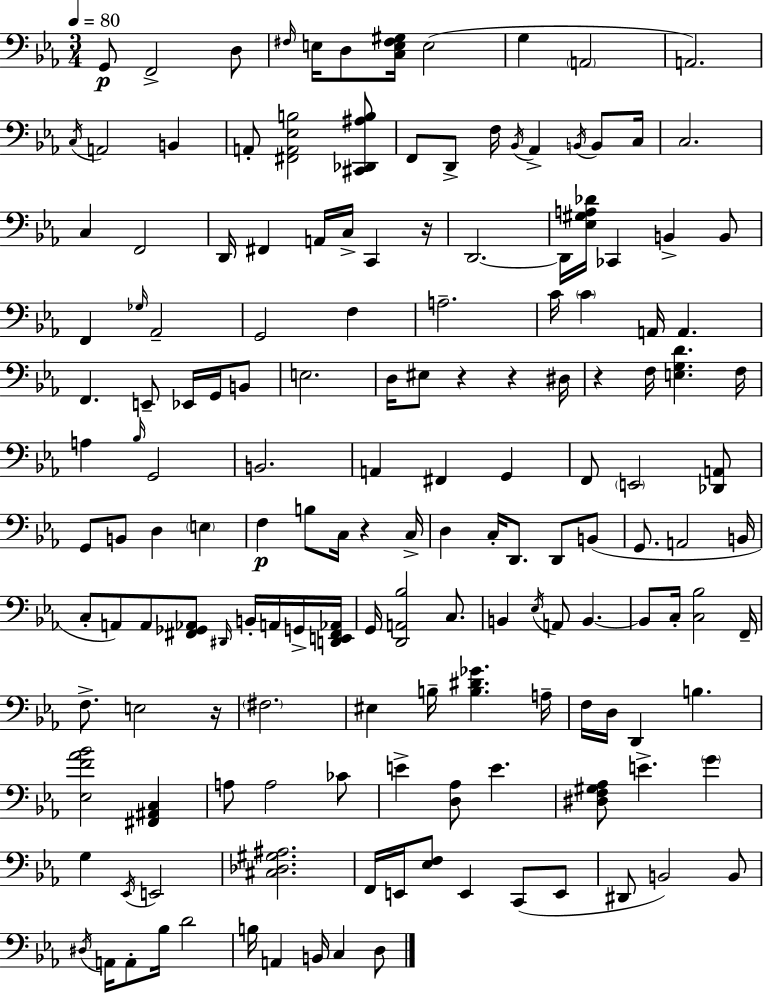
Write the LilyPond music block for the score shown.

{
  \clef bass
  \numericTimeSignature
  \time 3/4
  \key c \minor
  \tempo 4 = 80
  g,8\p f,2-> d8 | \grace { fis16 } e16 d8 <c e fis gis>16 e2( | g4 \parenthesize a,2 | a,2.) | \break \acciaccatura { c16 } a,2 b,4 | a,8-. <fis, a, ees b>2 <cis, des, ais b>8 | f,8 d,8-> f16 \acciaccatura { bes,16 } aes,4-> \acciaccatura { b,16 } b,8 c16 | c2. | \break c4 f,2 | d,16 fis,4 a,16 c16-> c,4 r16 | d,2.~ | d,16 <ees gis a des'>16 ces,4 b,4-> b,8 | \break f,4 \grace { ges16 } aes,2-- | g,2 f4 | a2.-- | c'16 \parenthesize c'4 a,16 a,4. | \break f,4. e,8-- ees,16 g,16 b,8 | e2. | d16 eis8 r4 r4 dis16 | r4 f16 <e g d'>4. f16 | \break a4 \grace { bes16 } g,2 | b,2. | a,4 fis,4 g,4 | f,8 \parenthesize e,2 <des, a,>8 | \break g,8 b,8 d4 \parenthesize e4 | f4\p b8 c16 r4 c16-> | d4 c16-. d,8. d,8 b,8( | g,8. a,2 b,16 | \break c8-. a,8) a,8 <fis, ges, aes,>8 \grace { dis,16 } b,16-. a,16 g,16-> <d, e, fis, aes,>16 | g,16 <d, a, bes>2 c8. | b,4 \acciaccatura { ees16 } a,8 b,4.~ | b,8 c16-. <c bes>2 f,16-- | \break f8.-> e2 r16 | \parenthesize fis2. | eis4 b16-- <b dis' ges'>4. a16-- | f16 d16 d,4 b4. | \break <ees f' aes' bes'>2 <fis, ais, c>4 | a8 a2 ces'8 | e'4-> <d aes>8 e'4. | <dis f gis aes>8 e'4.-> \parenthesize g'4 | \break g4 \acciaccatura { ees,16 } e,2 | <cis des gis ais>2. | f,16 e,16 <ees f>8 e,4 c,8( e,8 | dis,8 b,2) b,8 | \break \acciaccatura { dis16 } a,16 a,8-. bes16 d'2 | b16 a,4 b,16 c4 d8 | \bar "|."
}